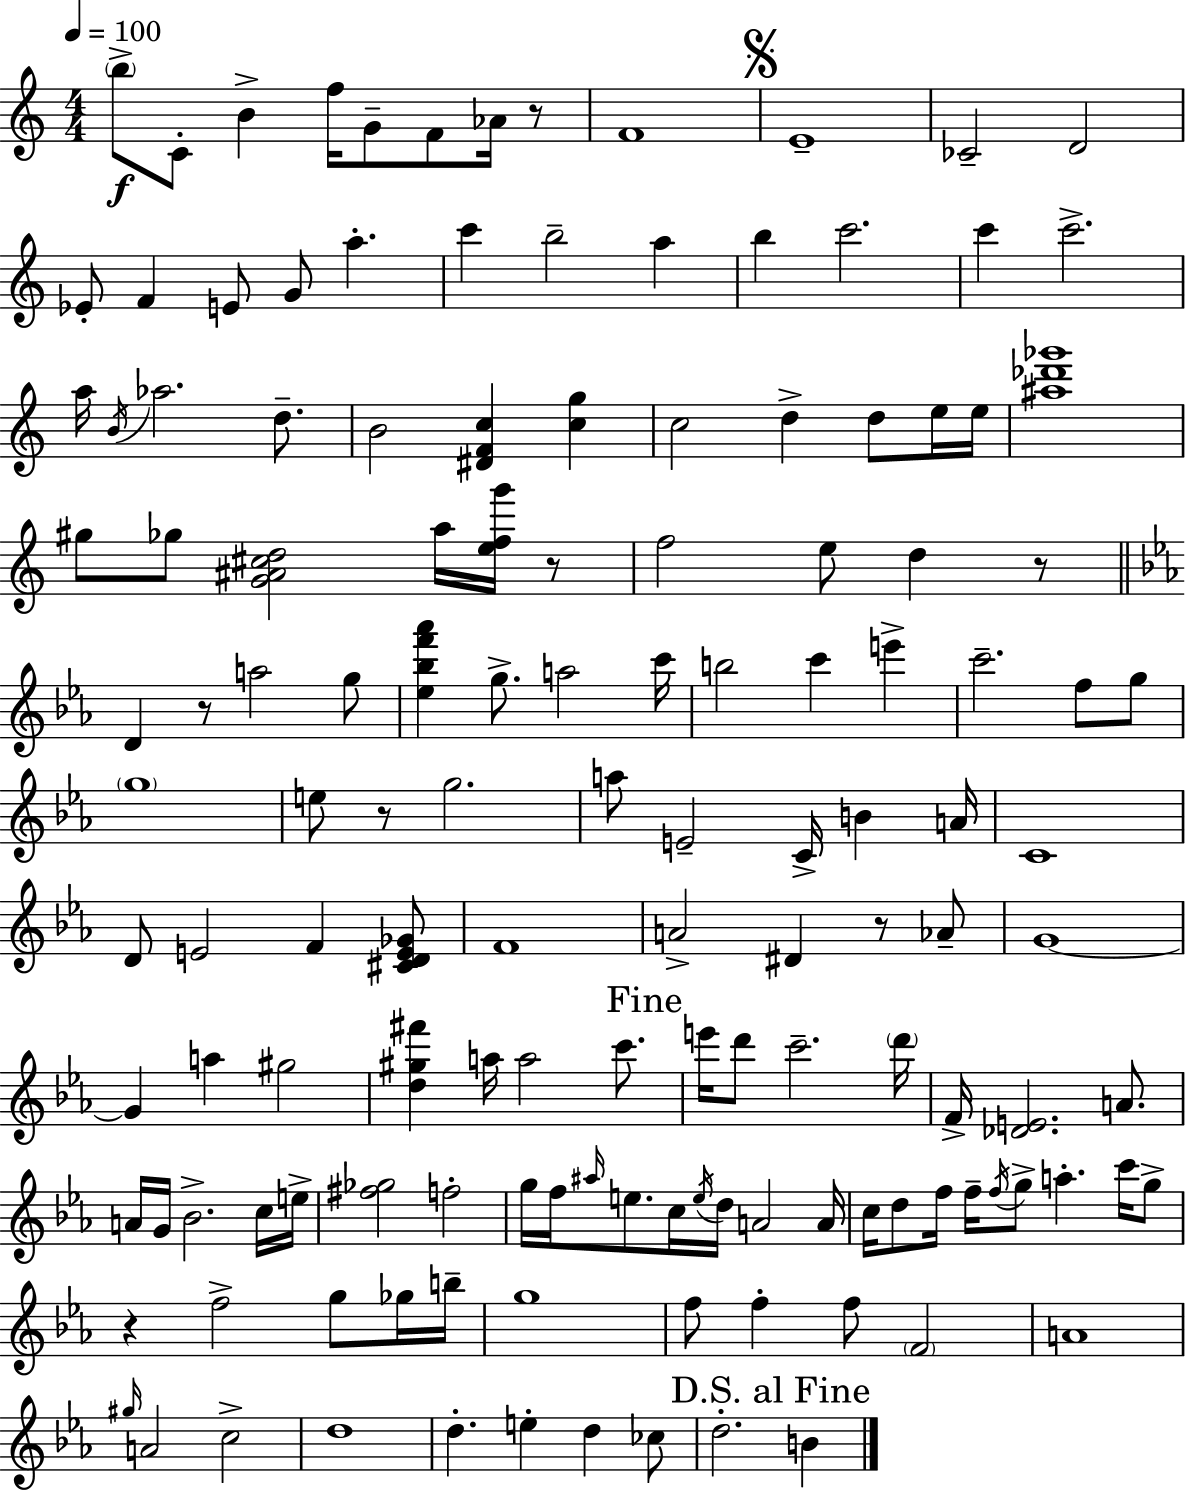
X:1
T:
M:4/4
L:1/8
Q:1/4=100
K:Am
!f!!accent!b .C !accent!B2 f/2 !tenuto!G F _A/2 z | F8 !segno!| !tenuto!E8 | !tenuto!_C4 D4 |
._E F2 =E G .a3 | c'2 !tenuto!b4 a2 | b2 c'6 | c'2 !accent!c'6 |
a/2 {/B/2} _a6 !tenuto!d3/2 | B4 [^DFc]2 [cg]2 | c4 !accent!d2 d e/2 e/2 | [^a_d'_g']8 |
^g _g [=G^A^cd]4 =a/2 [ef=g']/2 z | f4 e d2 z ||
K:Eb
D2 z =a4 g | [ebf'a']2 !accent!g3/2 =a4 c'/2 | =b4 c'2 !accent!=e'2 | !tenuto!c'6 f g |
g8 | =e z g6 | =a !tenuto!=E4 !accent!C/2 =B2 =A/2 | C8 |
D =E4 F2 [^CD=E_G] | F8 | !accent!=A4 ^D2 z !tenuto!_A | G8- |
G2 =a2 ^g4 | [d^g^f']2 =a/2 =a4 c'3/2 "^Fine"| =e'/2 d' !tenuto!c'6 d'/2 | !accent!F/2 [_D=E]6 =A3/2 |
=A/2 G/2 !accent!B6 c/2 !accent!=e/2 | [^f_g]4 .=f4 | g/2 f/2 {^a/2} =e3/2 c/2 {/=e/2} d/2 =A4 =A/2 | c/2 d f/2 !tenuto!f/2 {/f/2} !accent!g .=a3 c'/2 !accent!g |
z2 !accent!f4 g _g/2 !tenuto!=b/2 | g8 | f .f2 f F4 | =A8 |
{^g/2} =A4 !accent!c4 | d8 | .d3 .=e2 d2 _c | .d6 =B2 "^D.S. al Fine"|]